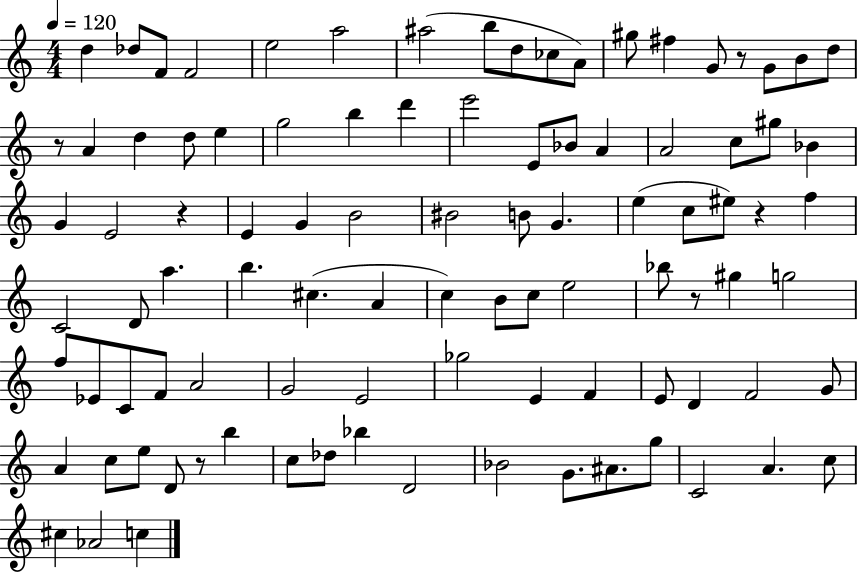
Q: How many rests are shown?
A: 6